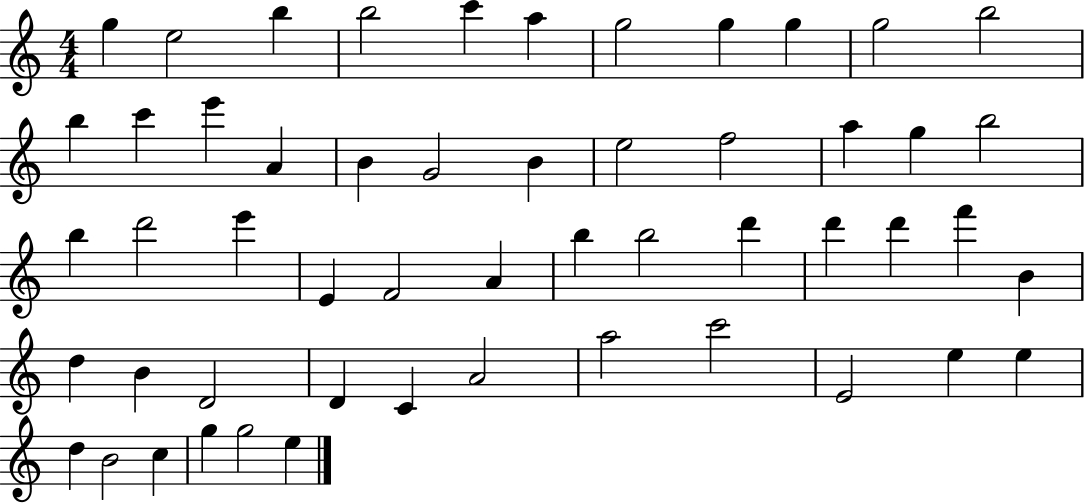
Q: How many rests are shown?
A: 0